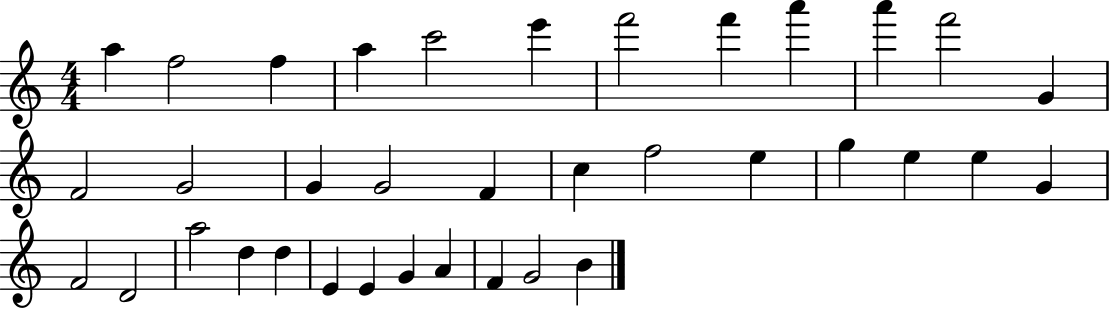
A5/q F5/h F5/q A5/q C6/h E6/q F6/h F6/q A6/q A6/q F6/h G4/q F4/h G4/h G4/q G4/h F4/q C5/q F5/h E5/q G5/q E5/q E5/q G4/q F4/h D4/h A5/h D5/q D5/q E4/q E4/q G4/q A4/q F4/q G4/h B4/q